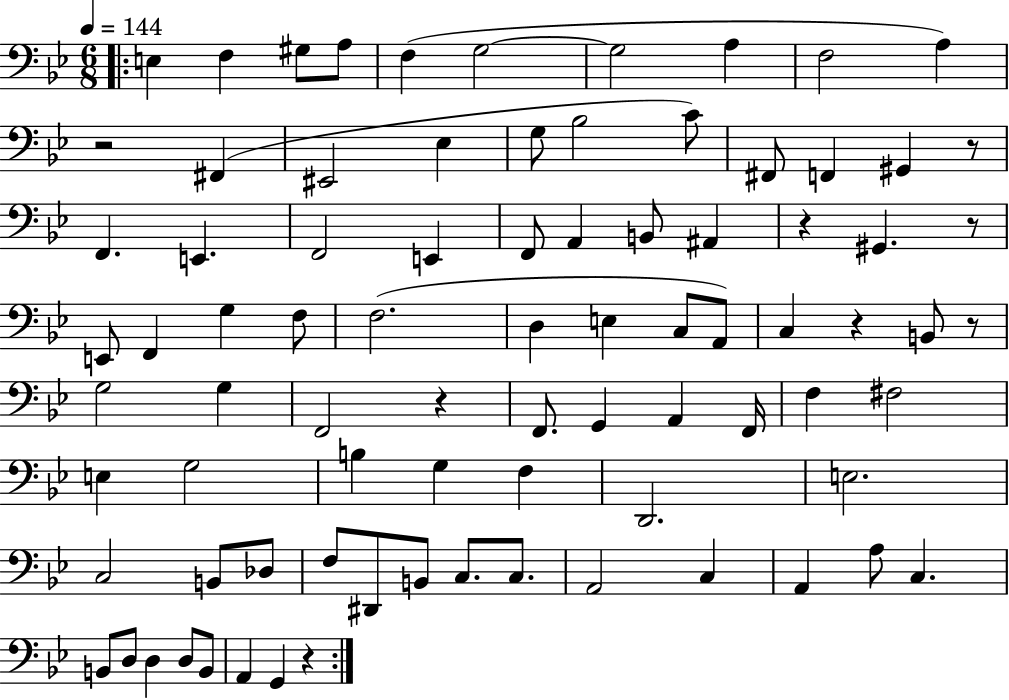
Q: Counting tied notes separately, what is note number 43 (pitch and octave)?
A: F2